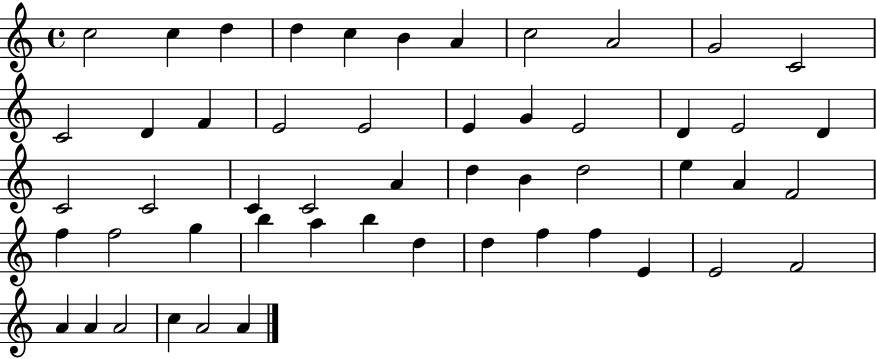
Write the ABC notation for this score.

X:1
T:
M:C
L:1/8
K:C
c4 c2 d2 | d2 c2 B2 A2 | c4 A4 | G4 C4 |
C4 D2 F2 | E4 E4 | E2 G2 E4 | D2 E4 D2 |
C4 C4 | C2 C4 A2 | d2 B2 d4 | e2 A2 F4 |
f2 f4 g2 | b2 a2 b2 d2 | d2 f2 f2 E2 | E4 F4 |
A2 A2 A4 | c2 A4 A2 |]